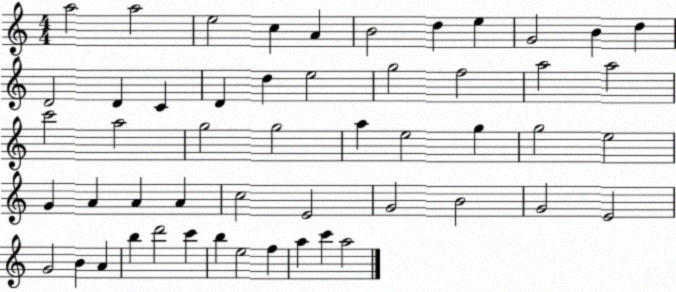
X:1
T:
M:4/4
L:1/8
K:C
a4 a4 | e4 c2 A2 | B4 d2 e2 | G4 B2 d2 |
D4 D2 C2 | D2 d2 e4 | g4 f4 | a4 a4 |
c'4 a4 | g4 g4 | a2 e4 g2 | g4 e4 |
G2 A2 A2 A2 | c4 E4 | G4 B4 | G4 E4 |
G4 B2 A2 | b2 d'4 c'2 | b2 e4 f2 | a2 c'2 a4 |]